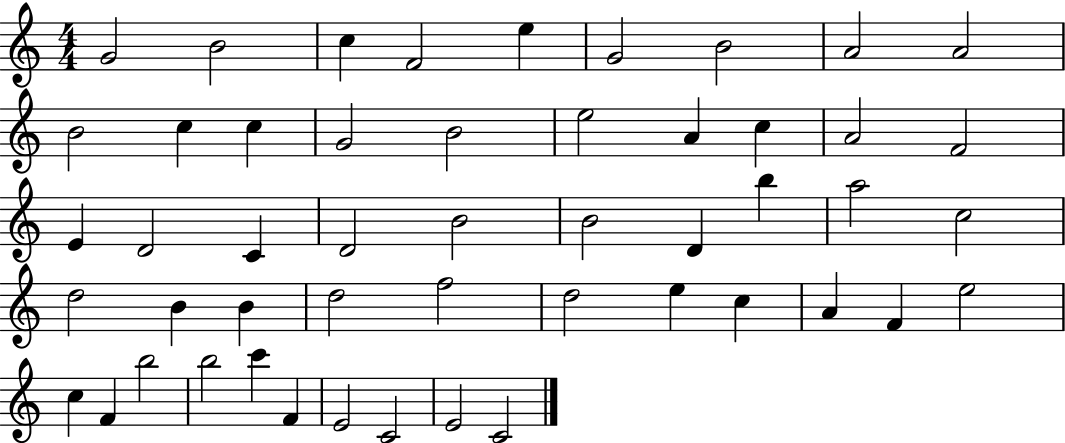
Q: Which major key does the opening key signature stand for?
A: C major